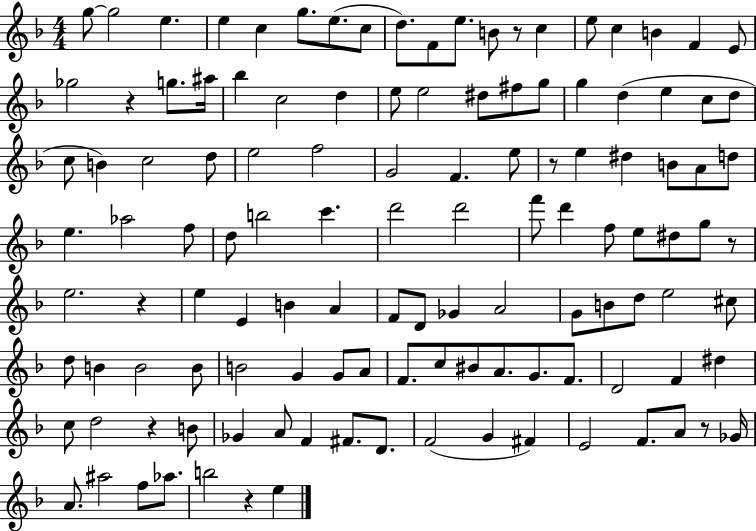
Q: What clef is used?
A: treble